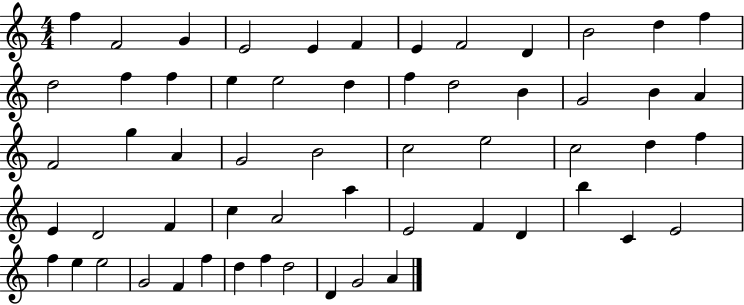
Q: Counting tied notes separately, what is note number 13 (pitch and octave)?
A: D5